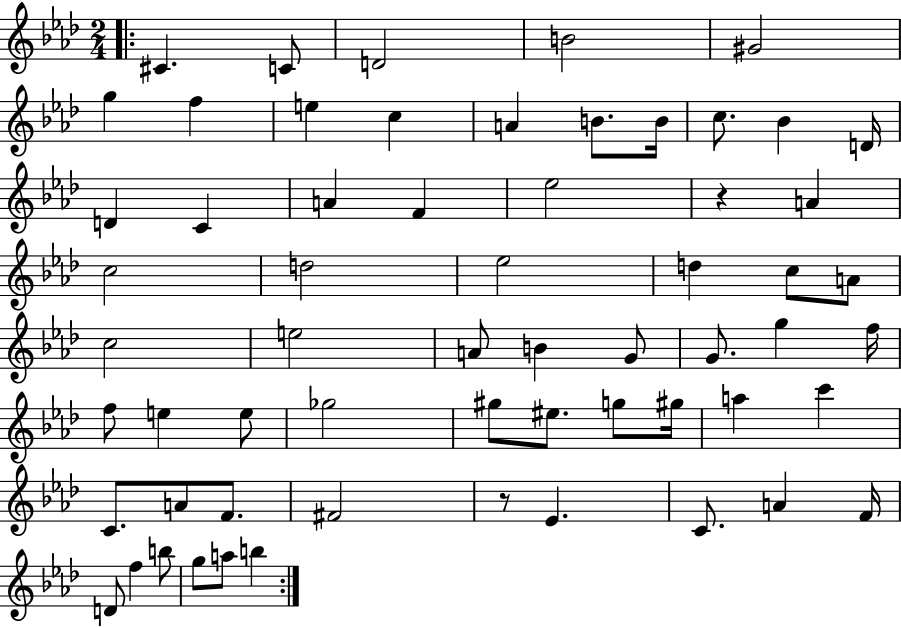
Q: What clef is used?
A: treble